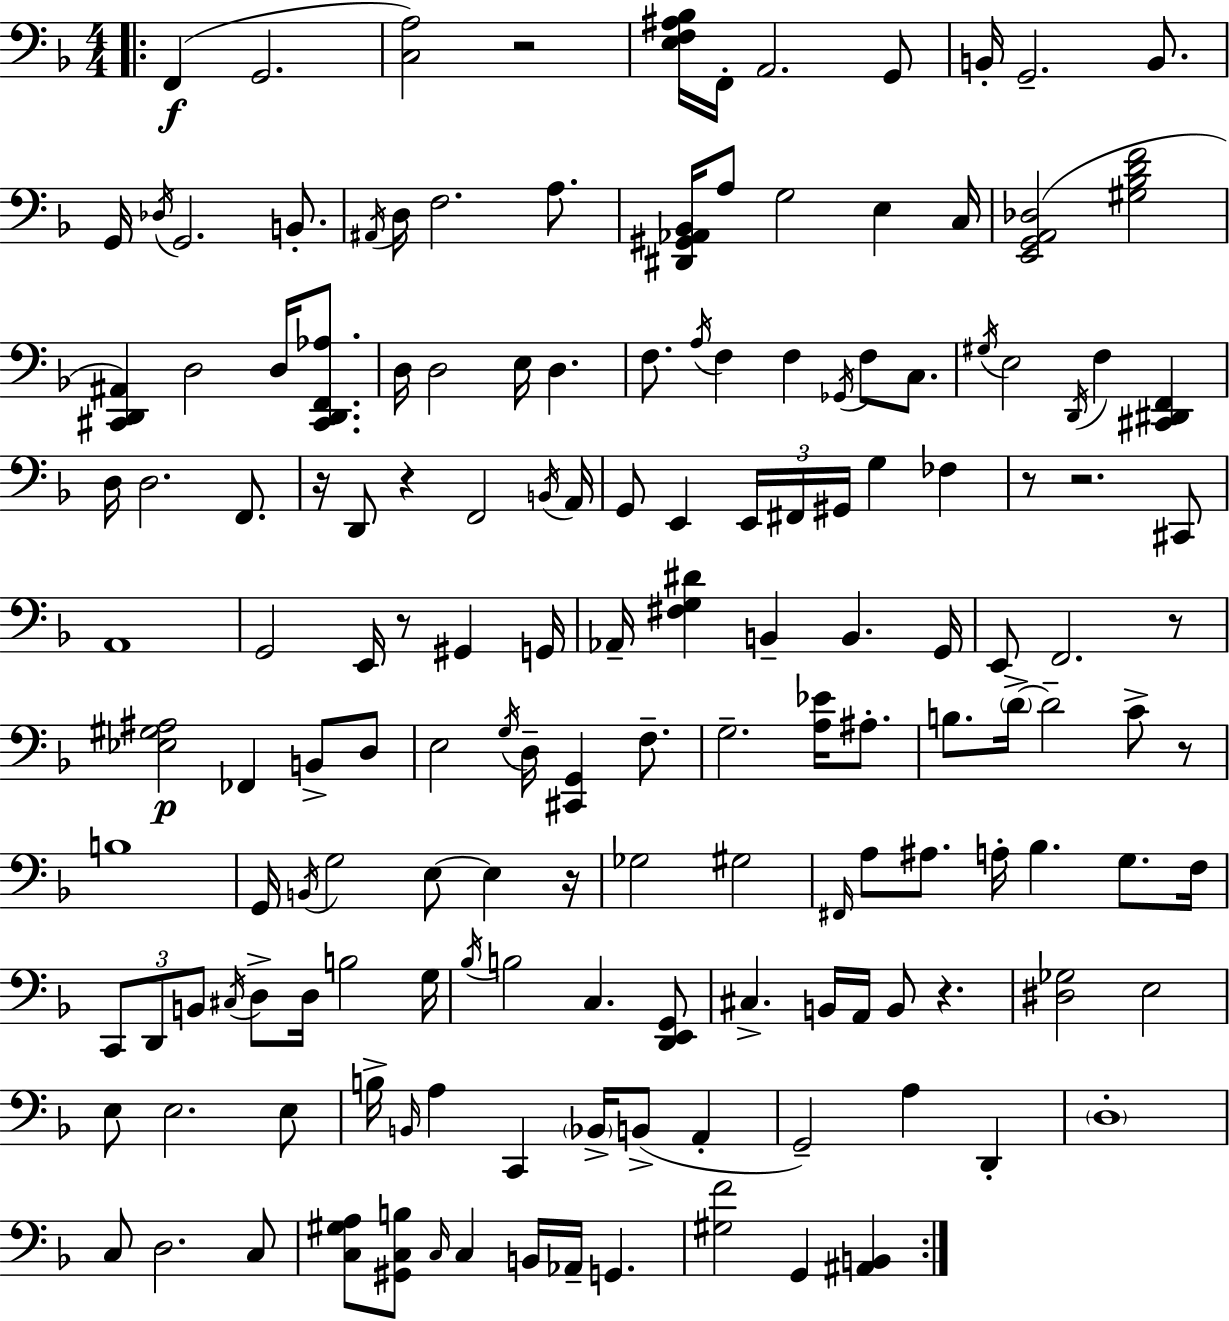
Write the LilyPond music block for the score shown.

{
  \clef bass
  \numericTimeSignature
  \time 4/4
  \key d \minor
  \repeat volta 2 { \bar ".|:" f,4(\f g,2. | <c a>2) r2 | <e f ais bes>16 f,16-. a,2. g,8 | b,16-. g,2.-- b,8. | \break g,16 \acciaccatura { des16 } g,2. b,8.-. | \acciaccatura { ais,16 } d16 f2. a8. | <dis, gis, aes, bes,>16 a8 g2 e4 c16 | <e, g, a, des>2( <gis bes d' f'>2 | \break <cis, d, ais,>4) d2 d16 <cis, d, f, aes>8. | d16 d2 e16 d4. | f8. \acciaccatura { a16 } f4 f4 \acciaccatura { ges,16 } f8 c8. | \acciaccatura { gis16 } e2 \acciaccatura { d,16 } f4 <cis, dis, f,>4 | \break d16 d2. f,8. | r16 d,8 r4 f,2 \acciaccatura { b,16 } a,16 | g,8 e,4 \tuplet 3/2 { e,16 fis,16 gis,16 } g4 fes4 | r8 r2. cis,8 | \break a,1 | g,2 e,16 r8 gis,4 g,16 | aes,16-- <fis g dis'>4 b,4-- b,4. g,16 | e,8 f,2. r8 | \break <ees gis ais>2\p fes,4 b,8-> d8 | e2 \acciaccatura { g16 } d16-- <cis, g,>4 f8.-- | g2.-- <a ees'>16 ais8.-. | b8. \parenthesize d'16->~ d'2-- c'8-> r8 | \break b1 | g,16 \acciaccatura { b,16 } g2 e8~ e4 r16 | ges2 gis2 | \grace { fis,16 } a8 ais8. a16-. bes4. g8. f16 | \break \tuplet 3/2 { c,8 d,8 b,8 } \acciaccatura { cis16 } d8-> d16 b2 g16 | \acciaccatura { bes16 } b2 c4. <d, e, g,>8 | cis4.-> b,16 a,16 b,8 r4. | <dis ges>2 e2 | \break e8 e2. e8 | b16-> \grace { b,16 } a4 c,4 \parenthesize bes,16-> b,8->( a,4-. | g,2--) a4 d,4-. | \parenthesize d1-. | \break c8 d2. c8 | <c gis a>8 <gis, c b>8 \grace { c16 } c4 b,16 aes,16-- g,4. | <gis f'>2 g,4 <ais, b,>4 | }
}